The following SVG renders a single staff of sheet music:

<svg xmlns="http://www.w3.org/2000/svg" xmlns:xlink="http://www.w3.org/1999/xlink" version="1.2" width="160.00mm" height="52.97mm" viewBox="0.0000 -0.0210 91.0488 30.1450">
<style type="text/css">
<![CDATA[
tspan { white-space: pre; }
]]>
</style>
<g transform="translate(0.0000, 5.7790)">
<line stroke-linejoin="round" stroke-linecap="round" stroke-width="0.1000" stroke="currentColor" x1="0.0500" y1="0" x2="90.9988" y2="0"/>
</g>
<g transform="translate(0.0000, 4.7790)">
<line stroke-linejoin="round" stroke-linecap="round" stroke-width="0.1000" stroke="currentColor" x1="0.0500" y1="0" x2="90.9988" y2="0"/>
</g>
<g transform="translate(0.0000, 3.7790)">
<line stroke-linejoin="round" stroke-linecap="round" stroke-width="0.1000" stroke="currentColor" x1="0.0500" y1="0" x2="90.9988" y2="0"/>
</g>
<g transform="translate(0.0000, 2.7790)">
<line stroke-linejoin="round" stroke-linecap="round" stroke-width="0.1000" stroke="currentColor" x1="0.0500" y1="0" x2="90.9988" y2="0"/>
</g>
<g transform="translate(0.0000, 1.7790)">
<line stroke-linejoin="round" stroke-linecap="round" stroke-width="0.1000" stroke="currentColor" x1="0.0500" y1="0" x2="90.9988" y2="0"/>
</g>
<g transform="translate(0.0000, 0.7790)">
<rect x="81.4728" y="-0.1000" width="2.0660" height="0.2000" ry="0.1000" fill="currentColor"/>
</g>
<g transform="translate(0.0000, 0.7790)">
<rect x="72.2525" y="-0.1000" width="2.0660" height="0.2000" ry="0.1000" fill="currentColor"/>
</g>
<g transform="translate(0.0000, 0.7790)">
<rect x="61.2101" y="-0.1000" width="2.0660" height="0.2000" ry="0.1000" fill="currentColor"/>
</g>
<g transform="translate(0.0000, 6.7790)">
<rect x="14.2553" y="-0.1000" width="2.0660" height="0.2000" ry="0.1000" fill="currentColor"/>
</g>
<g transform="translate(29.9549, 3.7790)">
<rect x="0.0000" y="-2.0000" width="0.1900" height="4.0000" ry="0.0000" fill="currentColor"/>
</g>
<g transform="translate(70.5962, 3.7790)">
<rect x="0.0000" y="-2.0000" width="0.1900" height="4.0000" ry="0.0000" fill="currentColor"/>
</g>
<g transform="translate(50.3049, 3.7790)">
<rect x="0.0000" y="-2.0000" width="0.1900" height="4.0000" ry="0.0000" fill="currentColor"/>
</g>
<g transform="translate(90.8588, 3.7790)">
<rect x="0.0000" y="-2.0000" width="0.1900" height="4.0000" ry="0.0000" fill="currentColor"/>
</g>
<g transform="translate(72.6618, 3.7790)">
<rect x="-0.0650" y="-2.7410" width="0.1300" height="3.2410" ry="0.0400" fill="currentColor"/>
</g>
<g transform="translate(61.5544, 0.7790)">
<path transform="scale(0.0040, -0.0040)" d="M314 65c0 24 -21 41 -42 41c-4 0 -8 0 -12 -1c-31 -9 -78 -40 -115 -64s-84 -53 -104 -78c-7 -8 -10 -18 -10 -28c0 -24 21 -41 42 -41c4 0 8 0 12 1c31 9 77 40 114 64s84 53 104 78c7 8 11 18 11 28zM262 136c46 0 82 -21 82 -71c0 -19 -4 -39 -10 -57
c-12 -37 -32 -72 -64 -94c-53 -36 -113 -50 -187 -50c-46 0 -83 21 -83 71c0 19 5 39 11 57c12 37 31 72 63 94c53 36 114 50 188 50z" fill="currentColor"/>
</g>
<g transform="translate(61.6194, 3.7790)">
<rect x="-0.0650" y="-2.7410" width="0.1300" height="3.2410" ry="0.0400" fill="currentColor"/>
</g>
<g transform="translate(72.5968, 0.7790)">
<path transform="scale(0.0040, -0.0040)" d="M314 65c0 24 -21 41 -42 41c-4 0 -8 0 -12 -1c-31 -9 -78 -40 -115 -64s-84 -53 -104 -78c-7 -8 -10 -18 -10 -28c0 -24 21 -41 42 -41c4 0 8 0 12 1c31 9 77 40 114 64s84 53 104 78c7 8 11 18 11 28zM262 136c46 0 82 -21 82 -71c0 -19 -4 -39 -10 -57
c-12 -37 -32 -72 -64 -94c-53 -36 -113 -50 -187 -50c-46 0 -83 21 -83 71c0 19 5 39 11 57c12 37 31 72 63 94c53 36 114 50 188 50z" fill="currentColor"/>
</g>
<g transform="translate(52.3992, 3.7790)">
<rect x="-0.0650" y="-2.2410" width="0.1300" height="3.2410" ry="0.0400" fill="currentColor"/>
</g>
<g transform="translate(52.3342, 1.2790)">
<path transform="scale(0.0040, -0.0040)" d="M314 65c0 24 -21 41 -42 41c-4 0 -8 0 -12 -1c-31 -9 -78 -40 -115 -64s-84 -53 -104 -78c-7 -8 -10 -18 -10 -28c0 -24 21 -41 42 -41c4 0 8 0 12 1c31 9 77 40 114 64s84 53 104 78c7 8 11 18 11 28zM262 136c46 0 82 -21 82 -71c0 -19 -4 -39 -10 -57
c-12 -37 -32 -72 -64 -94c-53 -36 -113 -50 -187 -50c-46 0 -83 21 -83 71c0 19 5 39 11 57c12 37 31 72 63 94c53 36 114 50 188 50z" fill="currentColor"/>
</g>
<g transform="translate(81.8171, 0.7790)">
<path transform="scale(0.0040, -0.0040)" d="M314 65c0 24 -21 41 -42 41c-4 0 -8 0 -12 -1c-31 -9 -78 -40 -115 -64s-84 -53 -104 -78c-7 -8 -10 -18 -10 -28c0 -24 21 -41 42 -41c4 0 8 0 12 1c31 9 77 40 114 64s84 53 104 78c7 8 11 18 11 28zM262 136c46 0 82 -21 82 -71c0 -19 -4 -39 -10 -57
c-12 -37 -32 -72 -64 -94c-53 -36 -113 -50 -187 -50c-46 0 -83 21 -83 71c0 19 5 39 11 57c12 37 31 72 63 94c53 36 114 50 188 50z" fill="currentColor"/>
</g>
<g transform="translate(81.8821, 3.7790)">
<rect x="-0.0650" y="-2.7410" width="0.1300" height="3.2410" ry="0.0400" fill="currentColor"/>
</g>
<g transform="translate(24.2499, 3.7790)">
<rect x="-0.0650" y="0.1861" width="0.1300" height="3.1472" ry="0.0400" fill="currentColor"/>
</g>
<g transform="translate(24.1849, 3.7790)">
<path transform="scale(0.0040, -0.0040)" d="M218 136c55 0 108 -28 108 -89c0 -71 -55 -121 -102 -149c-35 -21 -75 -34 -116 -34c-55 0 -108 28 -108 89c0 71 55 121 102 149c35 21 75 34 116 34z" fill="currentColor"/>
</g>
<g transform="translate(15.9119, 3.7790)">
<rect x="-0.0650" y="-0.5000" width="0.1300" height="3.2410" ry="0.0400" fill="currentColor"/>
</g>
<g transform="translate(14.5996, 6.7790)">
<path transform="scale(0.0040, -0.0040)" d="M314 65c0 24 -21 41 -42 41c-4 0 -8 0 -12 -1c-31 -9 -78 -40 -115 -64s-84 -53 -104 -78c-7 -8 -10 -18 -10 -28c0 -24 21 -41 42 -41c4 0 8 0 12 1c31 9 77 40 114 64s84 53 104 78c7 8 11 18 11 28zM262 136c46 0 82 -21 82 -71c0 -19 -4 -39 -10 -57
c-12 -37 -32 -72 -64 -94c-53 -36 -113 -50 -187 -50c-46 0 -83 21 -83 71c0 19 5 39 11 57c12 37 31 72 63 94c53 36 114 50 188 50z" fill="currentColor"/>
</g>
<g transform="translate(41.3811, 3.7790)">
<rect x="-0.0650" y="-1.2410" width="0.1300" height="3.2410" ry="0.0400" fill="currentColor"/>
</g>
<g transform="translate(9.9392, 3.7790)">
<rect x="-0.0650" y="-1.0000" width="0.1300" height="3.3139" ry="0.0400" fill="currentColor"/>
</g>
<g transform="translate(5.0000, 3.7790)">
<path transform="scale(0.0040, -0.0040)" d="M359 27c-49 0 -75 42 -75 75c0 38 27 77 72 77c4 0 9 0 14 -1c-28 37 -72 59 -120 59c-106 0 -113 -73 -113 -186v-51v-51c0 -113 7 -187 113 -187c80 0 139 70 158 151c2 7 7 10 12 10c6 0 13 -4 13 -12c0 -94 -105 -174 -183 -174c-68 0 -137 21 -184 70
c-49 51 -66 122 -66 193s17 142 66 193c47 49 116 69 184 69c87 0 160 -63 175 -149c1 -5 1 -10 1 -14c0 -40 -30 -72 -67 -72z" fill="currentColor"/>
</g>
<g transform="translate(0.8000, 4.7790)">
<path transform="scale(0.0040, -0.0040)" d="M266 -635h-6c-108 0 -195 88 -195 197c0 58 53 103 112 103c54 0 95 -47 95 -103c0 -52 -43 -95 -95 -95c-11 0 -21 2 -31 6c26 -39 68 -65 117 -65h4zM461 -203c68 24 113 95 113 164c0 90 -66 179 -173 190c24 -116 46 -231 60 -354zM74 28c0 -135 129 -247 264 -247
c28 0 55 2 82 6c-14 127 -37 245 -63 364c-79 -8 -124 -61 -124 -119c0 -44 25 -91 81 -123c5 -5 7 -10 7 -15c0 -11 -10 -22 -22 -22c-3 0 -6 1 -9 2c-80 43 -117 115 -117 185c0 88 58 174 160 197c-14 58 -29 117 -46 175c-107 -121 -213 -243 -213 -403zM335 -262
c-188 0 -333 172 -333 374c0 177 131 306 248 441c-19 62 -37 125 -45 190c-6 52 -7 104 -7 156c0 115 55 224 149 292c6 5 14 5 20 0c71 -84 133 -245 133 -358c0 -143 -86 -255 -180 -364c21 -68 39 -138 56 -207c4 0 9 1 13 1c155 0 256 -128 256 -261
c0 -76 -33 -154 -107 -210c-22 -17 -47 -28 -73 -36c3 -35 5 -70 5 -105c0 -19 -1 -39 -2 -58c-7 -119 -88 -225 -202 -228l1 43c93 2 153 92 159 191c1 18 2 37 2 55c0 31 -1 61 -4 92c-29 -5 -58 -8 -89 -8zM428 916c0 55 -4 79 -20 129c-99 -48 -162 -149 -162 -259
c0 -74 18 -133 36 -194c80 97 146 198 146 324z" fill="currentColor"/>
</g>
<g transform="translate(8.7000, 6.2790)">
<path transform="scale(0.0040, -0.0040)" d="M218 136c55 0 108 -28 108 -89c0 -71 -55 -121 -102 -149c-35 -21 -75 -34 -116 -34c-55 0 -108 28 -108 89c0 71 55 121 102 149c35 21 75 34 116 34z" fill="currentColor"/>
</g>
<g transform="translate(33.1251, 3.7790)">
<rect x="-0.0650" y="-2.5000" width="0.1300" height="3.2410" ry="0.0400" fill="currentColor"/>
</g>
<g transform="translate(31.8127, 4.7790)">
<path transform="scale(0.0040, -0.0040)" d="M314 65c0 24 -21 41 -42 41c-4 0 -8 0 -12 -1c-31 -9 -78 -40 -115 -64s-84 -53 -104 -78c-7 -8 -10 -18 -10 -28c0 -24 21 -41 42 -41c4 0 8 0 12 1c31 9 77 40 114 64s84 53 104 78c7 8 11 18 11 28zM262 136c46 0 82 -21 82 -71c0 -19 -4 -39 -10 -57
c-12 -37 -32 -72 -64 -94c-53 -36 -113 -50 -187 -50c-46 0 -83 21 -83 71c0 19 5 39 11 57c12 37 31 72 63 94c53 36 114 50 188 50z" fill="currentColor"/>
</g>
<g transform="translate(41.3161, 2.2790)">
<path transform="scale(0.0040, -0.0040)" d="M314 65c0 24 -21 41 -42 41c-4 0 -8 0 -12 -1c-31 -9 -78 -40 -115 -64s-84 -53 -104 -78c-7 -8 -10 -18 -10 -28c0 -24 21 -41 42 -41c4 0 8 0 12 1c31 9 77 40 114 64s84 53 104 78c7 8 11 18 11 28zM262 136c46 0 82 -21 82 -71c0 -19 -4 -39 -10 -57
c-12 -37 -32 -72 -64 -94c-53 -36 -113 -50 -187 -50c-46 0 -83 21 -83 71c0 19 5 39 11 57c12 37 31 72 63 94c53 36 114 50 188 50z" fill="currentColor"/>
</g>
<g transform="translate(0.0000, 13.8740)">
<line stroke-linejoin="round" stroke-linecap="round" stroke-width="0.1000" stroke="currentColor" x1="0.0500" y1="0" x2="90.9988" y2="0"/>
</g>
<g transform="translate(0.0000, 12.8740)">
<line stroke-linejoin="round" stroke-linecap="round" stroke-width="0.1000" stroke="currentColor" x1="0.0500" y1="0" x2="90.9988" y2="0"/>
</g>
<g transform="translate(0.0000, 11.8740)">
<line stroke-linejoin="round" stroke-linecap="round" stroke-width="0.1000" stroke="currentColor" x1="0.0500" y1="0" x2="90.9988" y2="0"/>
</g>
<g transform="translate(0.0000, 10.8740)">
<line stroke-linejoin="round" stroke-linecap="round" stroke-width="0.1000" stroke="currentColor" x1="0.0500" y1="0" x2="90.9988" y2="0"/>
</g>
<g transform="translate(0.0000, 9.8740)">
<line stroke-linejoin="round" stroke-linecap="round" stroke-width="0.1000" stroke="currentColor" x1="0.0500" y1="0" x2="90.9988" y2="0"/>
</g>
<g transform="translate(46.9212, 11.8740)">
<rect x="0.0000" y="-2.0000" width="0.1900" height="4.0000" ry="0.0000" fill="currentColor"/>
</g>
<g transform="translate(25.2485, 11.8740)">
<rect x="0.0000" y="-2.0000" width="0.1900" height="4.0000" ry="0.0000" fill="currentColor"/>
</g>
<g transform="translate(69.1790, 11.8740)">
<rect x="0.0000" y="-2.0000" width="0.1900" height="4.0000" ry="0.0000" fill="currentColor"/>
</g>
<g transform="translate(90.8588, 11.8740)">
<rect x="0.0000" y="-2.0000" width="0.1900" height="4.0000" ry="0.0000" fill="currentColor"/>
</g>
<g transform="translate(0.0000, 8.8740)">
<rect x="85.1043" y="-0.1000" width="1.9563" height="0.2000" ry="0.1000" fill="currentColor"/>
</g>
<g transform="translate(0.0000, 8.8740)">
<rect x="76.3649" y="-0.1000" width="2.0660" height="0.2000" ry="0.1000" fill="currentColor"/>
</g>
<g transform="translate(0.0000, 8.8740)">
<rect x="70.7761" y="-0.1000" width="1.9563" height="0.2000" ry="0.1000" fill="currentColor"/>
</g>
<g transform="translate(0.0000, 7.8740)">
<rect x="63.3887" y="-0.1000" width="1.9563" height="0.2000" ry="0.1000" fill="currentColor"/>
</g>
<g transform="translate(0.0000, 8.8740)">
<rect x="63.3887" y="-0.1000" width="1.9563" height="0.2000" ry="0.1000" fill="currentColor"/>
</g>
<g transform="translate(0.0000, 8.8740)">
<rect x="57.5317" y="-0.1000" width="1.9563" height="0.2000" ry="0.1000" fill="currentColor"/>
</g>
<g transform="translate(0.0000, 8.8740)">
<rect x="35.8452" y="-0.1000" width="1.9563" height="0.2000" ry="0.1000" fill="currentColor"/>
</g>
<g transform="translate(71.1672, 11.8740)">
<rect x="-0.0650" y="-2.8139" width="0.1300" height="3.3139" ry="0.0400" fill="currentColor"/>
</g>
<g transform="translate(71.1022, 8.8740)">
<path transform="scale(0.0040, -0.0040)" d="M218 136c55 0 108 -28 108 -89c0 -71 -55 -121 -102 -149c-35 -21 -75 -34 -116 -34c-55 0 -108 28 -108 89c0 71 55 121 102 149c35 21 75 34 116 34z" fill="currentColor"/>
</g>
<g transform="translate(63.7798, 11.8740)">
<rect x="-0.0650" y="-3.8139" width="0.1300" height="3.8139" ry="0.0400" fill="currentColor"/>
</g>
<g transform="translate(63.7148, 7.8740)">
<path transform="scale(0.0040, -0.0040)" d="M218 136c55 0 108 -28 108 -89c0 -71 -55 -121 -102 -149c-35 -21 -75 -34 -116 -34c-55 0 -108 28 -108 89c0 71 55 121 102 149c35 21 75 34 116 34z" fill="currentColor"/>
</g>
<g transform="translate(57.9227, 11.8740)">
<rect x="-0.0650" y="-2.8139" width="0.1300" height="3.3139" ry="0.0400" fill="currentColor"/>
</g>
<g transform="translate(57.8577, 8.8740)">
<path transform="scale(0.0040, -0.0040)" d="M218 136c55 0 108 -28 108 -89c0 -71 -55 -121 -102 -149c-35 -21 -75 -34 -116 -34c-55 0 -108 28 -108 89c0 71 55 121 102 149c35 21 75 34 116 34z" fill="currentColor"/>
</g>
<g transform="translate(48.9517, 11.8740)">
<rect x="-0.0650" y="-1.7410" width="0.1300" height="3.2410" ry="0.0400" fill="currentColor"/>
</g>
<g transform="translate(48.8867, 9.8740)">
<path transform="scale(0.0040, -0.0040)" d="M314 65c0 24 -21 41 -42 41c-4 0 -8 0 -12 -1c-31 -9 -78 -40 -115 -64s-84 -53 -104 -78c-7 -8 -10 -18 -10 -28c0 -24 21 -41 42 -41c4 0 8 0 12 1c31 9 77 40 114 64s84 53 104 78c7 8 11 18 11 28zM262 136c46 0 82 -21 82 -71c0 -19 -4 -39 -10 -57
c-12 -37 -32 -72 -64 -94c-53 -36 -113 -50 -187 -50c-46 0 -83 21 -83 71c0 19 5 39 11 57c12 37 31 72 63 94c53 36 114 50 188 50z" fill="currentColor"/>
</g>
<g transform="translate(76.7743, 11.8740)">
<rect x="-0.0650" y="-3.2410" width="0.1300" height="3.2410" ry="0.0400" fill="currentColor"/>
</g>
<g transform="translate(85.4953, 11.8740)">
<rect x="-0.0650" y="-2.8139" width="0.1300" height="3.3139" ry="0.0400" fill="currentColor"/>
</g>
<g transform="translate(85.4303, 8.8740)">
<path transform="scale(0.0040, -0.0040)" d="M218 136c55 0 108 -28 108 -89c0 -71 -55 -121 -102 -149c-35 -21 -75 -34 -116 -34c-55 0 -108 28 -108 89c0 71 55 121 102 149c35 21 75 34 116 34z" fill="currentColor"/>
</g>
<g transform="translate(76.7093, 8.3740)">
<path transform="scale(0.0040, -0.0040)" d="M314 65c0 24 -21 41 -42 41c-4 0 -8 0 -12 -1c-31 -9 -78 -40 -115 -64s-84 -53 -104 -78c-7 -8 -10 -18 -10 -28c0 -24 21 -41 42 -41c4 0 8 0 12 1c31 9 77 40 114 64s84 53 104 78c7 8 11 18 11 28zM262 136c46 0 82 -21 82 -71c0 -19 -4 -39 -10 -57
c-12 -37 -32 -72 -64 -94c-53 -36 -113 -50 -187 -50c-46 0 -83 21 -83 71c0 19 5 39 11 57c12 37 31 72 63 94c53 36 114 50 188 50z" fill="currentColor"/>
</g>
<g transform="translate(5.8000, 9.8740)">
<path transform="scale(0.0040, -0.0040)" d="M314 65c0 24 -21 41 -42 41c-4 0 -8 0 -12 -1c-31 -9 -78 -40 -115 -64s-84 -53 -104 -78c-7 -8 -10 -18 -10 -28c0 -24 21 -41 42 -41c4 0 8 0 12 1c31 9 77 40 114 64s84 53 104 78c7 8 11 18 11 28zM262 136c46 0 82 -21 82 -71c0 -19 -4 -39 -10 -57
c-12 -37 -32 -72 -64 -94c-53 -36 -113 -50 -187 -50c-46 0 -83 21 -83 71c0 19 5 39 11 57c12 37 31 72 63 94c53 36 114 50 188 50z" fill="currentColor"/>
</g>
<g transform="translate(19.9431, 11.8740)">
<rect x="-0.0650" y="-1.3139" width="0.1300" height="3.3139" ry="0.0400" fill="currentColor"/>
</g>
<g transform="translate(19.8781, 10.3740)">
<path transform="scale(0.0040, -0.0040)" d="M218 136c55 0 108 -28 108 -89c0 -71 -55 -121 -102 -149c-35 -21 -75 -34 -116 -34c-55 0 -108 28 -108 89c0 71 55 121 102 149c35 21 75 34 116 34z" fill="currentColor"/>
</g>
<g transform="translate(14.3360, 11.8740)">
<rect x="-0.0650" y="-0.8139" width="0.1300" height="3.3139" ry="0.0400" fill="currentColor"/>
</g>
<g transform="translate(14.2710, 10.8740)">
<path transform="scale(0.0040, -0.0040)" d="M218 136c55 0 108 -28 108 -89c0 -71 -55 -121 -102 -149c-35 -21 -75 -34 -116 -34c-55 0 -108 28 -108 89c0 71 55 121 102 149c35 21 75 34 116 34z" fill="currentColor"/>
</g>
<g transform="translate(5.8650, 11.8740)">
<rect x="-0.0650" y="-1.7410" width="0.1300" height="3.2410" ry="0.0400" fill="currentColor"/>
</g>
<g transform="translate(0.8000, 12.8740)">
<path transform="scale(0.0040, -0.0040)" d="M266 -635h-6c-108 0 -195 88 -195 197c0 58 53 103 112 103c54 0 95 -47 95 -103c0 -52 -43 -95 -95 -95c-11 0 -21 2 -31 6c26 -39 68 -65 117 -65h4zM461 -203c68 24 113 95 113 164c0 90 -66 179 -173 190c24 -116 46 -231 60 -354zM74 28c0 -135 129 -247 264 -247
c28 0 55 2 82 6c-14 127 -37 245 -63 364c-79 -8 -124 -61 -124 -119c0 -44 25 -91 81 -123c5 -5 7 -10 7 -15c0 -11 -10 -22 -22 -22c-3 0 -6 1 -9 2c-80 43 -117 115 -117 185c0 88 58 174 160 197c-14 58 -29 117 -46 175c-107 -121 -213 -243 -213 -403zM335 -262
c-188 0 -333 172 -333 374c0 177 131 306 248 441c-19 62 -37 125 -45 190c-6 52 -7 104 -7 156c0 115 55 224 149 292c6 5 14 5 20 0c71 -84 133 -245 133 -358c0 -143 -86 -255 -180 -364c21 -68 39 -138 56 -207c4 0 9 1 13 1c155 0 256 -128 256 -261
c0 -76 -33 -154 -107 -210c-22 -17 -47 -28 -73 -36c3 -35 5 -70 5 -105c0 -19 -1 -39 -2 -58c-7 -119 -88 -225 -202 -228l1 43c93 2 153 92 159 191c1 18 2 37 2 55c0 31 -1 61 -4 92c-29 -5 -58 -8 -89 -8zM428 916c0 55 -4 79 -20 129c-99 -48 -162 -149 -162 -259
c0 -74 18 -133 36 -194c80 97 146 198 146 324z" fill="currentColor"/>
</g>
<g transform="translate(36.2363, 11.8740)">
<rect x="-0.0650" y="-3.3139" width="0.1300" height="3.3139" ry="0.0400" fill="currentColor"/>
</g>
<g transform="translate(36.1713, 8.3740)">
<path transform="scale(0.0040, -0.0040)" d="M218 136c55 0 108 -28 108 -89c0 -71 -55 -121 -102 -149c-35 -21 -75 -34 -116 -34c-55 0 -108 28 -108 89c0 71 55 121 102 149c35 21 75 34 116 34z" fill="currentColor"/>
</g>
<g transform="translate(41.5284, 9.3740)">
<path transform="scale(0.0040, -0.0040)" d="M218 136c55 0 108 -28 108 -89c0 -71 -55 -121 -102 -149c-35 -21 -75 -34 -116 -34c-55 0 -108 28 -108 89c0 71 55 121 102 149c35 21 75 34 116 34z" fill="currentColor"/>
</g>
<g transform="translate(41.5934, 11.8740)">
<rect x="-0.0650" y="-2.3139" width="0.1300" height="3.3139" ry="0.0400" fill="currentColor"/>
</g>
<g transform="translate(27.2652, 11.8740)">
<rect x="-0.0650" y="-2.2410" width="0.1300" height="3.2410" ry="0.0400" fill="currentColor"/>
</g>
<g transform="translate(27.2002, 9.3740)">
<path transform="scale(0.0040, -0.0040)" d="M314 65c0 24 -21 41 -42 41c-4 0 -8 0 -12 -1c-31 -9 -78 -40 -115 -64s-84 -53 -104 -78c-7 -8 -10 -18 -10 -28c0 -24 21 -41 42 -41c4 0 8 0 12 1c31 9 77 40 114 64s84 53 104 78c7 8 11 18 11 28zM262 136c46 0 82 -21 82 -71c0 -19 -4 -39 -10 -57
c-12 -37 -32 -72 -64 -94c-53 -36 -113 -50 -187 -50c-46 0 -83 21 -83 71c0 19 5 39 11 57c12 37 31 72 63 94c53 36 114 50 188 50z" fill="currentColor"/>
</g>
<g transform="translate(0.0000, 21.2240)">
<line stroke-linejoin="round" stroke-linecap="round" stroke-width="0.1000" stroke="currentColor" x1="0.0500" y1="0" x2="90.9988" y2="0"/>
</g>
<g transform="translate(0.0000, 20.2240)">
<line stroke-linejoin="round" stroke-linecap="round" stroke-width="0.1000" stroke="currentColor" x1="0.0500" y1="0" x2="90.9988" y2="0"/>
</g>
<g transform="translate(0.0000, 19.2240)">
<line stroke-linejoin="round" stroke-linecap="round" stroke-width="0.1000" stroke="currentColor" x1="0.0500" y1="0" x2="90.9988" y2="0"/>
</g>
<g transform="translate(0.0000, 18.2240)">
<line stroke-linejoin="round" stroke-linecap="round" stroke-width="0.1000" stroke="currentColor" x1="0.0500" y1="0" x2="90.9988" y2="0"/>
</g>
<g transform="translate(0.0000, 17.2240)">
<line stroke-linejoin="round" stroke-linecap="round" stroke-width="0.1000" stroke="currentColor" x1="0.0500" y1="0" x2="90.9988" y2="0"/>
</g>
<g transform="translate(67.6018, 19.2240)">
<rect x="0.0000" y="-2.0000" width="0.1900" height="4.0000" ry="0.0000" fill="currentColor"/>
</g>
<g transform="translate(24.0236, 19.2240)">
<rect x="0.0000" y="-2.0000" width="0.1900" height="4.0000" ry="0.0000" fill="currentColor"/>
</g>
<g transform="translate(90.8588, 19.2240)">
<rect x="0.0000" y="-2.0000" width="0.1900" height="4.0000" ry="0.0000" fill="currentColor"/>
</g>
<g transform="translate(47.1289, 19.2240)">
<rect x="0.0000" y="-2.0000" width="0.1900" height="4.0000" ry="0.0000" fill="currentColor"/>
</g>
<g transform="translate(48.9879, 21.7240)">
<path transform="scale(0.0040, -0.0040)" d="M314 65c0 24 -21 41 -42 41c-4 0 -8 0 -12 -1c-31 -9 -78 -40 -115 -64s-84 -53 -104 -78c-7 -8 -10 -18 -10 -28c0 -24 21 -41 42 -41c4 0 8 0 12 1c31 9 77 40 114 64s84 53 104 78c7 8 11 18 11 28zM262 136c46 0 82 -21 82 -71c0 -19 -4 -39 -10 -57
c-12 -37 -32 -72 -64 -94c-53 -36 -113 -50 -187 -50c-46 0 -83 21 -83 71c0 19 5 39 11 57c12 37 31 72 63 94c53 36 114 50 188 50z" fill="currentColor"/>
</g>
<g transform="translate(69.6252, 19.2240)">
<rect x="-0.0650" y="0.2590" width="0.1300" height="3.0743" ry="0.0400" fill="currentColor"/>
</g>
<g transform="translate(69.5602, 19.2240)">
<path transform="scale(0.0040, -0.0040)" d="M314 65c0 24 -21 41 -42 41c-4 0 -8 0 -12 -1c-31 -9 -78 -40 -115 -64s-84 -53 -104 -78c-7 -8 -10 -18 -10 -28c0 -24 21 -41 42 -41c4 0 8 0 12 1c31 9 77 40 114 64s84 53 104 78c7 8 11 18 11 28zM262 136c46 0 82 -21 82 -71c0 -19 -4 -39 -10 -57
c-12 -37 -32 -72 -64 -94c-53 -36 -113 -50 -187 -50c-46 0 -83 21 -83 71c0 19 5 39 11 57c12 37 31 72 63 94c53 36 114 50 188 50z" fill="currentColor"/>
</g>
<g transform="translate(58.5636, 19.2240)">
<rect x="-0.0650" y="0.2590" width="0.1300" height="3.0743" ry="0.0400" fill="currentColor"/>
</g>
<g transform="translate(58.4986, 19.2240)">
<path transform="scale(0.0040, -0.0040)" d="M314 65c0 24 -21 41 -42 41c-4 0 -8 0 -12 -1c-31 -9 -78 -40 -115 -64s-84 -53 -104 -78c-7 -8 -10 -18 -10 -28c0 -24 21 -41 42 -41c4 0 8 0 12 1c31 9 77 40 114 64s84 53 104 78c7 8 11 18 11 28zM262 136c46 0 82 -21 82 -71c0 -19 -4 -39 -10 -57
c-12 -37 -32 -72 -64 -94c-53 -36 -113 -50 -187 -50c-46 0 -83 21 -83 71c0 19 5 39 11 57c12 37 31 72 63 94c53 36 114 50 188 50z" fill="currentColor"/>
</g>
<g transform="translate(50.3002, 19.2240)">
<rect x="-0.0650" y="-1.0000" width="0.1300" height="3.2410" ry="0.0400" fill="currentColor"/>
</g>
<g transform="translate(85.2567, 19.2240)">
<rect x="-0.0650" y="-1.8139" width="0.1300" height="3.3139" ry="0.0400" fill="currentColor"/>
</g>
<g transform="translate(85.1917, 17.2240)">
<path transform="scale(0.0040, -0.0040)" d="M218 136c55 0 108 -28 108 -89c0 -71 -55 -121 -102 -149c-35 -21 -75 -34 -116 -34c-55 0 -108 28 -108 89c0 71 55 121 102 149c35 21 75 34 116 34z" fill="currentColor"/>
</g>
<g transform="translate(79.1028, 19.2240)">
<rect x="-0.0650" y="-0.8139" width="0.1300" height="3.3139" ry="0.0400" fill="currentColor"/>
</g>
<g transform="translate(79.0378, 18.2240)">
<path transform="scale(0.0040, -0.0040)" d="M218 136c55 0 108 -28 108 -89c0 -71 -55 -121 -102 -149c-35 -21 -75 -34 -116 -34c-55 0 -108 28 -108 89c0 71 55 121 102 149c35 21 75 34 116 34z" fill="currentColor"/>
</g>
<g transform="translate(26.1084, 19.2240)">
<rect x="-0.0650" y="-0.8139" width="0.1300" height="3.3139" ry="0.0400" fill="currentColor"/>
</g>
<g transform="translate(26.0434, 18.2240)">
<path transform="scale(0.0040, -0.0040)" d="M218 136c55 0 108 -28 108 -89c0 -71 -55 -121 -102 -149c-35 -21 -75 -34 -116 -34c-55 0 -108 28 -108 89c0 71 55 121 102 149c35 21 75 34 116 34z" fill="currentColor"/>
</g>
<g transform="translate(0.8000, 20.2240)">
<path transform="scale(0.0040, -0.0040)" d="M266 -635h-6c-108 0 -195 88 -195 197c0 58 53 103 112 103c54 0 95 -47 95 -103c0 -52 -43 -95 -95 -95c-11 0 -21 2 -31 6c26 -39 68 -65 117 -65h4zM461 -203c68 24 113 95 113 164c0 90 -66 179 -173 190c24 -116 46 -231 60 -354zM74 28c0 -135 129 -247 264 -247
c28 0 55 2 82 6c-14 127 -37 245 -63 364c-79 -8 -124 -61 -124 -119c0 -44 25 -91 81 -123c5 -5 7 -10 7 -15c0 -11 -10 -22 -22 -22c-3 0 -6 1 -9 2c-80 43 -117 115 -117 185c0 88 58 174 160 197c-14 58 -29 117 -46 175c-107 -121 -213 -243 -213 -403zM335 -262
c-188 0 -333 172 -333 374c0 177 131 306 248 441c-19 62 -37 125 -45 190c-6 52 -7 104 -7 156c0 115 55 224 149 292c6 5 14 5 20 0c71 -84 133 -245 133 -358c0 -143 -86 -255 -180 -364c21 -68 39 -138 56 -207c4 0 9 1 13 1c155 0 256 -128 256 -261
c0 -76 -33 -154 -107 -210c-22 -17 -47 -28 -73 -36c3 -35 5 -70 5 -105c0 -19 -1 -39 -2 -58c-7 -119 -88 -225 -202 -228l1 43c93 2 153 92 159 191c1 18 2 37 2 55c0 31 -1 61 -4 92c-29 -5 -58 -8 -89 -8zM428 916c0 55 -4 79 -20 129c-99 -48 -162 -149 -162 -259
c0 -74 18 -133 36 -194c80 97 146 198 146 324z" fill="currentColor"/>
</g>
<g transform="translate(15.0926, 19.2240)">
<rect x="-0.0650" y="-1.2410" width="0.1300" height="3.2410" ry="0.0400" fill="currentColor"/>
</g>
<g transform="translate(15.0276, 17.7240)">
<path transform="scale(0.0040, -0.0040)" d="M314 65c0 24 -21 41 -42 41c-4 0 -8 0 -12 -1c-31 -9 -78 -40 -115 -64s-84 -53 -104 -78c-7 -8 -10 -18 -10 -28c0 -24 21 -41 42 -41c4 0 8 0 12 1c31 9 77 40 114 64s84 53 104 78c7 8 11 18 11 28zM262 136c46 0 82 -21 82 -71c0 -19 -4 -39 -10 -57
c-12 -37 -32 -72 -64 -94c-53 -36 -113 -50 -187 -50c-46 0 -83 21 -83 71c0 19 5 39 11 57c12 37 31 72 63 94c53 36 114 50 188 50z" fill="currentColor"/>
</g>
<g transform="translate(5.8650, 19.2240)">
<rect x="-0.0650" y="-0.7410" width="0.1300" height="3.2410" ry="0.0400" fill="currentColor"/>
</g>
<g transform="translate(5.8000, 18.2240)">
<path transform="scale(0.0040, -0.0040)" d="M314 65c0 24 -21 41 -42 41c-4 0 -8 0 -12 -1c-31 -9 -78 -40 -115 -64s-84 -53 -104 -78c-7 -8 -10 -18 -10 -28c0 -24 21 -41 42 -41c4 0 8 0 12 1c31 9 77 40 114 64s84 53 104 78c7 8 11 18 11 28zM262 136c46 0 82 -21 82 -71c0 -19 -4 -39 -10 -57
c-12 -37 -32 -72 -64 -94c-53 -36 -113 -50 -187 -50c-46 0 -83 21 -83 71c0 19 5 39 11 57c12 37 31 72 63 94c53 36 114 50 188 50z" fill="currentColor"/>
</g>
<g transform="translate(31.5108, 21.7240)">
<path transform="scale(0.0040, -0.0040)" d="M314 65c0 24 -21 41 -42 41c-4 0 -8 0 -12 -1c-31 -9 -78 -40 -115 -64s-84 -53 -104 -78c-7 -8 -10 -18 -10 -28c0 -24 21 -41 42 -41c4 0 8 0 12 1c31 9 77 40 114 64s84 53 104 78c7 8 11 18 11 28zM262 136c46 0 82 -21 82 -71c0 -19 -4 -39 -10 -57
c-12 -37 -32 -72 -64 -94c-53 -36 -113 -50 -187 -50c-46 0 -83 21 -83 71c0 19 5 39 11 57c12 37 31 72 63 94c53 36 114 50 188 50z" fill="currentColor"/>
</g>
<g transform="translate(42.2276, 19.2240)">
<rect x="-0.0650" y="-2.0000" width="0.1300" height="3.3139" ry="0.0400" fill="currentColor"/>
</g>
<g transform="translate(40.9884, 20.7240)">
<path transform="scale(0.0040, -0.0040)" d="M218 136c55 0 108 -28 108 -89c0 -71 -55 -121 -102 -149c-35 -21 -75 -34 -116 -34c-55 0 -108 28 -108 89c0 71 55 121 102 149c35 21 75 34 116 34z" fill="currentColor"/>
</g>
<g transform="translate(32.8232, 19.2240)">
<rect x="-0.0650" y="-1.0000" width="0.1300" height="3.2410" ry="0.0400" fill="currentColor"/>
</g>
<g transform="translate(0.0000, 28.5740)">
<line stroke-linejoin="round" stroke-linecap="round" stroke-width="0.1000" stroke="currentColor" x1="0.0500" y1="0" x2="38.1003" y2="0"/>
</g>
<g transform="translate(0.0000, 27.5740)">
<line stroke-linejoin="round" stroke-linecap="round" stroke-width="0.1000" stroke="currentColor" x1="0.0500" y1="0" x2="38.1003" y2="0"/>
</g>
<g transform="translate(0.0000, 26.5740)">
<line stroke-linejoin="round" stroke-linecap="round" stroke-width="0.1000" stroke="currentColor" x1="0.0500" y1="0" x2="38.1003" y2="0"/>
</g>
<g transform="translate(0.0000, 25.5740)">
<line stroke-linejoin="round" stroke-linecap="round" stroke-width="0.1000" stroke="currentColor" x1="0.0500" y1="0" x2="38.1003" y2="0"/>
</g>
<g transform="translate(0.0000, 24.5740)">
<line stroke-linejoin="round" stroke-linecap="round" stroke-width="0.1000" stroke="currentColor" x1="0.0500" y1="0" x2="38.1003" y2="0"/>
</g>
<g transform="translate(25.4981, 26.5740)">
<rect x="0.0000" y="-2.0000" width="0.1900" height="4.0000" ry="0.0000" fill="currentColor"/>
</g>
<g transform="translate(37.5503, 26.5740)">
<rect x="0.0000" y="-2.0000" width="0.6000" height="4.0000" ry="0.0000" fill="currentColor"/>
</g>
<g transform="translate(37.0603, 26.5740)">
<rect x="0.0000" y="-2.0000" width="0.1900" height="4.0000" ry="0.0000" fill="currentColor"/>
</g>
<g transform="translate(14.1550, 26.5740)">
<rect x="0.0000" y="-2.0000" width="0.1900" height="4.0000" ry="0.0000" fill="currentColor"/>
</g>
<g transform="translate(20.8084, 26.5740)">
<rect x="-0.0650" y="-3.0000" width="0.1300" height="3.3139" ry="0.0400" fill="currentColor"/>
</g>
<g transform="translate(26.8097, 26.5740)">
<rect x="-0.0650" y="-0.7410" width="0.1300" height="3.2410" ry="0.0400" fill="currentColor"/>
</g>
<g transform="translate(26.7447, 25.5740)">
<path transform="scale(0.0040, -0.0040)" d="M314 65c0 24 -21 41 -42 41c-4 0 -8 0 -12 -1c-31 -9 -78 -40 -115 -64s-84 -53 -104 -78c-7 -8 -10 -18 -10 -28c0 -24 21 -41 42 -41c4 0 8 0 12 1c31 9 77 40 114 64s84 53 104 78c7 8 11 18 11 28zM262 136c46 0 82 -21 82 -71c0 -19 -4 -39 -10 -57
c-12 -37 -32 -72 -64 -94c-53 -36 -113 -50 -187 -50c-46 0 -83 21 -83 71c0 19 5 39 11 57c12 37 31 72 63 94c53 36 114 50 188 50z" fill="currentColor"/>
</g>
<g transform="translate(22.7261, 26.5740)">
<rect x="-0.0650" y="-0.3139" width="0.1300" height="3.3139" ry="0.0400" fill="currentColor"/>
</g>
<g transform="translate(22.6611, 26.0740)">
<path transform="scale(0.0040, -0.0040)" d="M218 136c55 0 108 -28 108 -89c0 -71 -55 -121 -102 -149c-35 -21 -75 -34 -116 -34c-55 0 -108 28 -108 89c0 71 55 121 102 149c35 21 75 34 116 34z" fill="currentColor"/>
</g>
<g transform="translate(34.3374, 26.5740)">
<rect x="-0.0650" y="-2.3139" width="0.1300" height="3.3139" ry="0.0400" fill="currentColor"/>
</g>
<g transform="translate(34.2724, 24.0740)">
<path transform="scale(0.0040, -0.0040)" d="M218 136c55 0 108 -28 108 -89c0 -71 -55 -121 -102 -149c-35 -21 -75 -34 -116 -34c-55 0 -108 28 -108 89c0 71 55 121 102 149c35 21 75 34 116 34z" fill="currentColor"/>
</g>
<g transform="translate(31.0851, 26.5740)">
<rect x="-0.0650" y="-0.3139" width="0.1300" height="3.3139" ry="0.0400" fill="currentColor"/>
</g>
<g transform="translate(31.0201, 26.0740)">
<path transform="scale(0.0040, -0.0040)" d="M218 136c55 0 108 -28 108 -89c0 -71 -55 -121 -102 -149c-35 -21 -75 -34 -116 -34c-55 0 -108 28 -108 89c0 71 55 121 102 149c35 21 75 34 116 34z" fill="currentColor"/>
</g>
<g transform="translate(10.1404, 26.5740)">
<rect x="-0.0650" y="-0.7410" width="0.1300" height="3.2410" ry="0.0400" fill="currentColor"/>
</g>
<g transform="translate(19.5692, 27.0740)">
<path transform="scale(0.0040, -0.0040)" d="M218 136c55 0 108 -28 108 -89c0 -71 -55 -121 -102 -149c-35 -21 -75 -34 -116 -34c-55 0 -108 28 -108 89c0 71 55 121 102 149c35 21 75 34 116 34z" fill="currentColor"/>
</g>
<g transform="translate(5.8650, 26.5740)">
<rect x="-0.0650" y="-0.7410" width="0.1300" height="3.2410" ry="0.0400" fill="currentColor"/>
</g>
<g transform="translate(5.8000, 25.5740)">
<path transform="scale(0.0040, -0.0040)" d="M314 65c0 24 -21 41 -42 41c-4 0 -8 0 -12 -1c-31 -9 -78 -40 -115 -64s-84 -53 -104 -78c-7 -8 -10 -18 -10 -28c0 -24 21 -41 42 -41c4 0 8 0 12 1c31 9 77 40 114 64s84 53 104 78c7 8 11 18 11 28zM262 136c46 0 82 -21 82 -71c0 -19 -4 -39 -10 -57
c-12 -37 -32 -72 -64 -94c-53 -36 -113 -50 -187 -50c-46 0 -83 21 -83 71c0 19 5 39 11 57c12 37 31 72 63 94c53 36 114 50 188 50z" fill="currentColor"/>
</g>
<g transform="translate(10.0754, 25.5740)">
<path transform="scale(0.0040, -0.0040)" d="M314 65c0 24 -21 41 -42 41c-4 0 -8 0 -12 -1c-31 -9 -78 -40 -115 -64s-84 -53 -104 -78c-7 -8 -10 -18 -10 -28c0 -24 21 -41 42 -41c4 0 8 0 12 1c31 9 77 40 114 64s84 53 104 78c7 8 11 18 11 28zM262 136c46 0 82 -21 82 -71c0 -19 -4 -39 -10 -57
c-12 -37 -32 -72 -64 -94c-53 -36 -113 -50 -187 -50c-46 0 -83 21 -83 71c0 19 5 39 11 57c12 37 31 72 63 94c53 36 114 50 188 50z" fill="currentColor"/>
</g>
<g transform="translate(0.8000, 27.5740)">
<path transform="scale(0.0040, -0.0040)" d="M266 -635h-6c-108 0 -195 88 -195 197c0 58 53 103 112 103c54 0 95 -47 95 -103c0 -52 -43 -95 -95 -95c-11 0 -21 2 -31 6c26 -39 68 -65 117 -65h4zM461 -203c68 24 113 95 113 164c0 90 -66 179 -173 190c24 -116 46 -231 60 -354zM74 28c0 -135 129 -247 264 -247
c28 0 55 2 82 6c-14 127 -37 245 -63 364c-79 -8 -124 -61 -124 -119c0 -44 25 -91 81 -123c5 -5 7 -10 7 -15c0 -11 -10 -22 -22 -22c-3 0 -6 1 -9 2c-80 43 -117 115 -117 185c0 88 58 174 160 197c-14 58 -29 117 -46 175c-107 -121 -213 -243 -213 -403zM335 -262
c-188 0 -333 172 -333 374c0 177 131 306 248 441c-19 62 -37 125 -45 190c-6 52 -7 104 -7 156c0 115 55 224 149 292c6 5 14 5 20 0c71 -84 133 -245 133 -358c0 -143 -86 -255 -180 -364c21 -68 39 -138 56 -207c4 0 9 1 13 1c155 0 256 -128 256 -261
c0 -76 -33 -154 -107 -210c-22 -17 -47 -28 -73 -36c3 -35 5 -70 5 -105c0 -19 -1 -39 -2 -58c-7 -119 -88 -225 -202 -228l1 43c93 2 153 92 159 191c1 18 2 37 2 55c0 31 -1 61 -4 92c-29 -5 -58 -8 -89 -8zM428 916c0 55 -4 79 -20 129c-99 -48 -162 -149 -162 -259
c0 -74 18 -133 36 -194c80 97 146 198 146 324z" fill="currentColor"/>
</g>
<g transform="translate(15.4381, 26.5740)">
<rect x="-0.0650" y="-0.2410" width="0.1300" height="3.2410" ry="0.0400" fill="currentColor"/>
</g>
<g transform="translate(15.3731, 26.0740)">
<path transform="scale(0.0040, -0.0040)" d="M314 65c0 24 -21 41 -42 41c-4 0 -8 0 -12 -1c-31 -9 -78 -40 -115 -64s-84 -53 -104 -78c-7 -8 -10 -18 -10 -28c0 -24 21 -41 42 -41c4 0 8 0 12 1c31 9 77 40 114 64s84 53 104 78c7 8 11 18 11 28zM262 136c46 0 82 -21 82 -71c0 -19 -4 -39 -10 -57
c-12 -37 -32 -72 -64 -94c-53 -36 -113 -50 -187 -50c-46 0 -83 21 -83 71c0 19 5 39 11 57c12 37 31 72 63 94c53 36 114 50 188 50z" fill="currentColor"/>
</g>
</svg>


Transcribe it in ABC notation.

X:1
T:
M:C
L:1/8
K:C
D2 C4 B2 | G4 e4 | g4 a4 | a4 a4 |
f4 d2 e2 | g4 b2 g2 | f4 a2 c'2 | a2 b4 a2 |
d4 e4 | d2 D4 F2 | D4 B4 | B4 d2 f2 |
d4 d4 | c4 A2 c2 | d4 c2 g2 |]